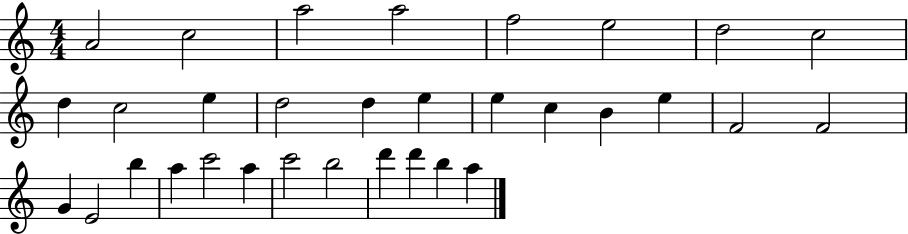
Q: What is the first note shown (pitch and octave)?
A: A4